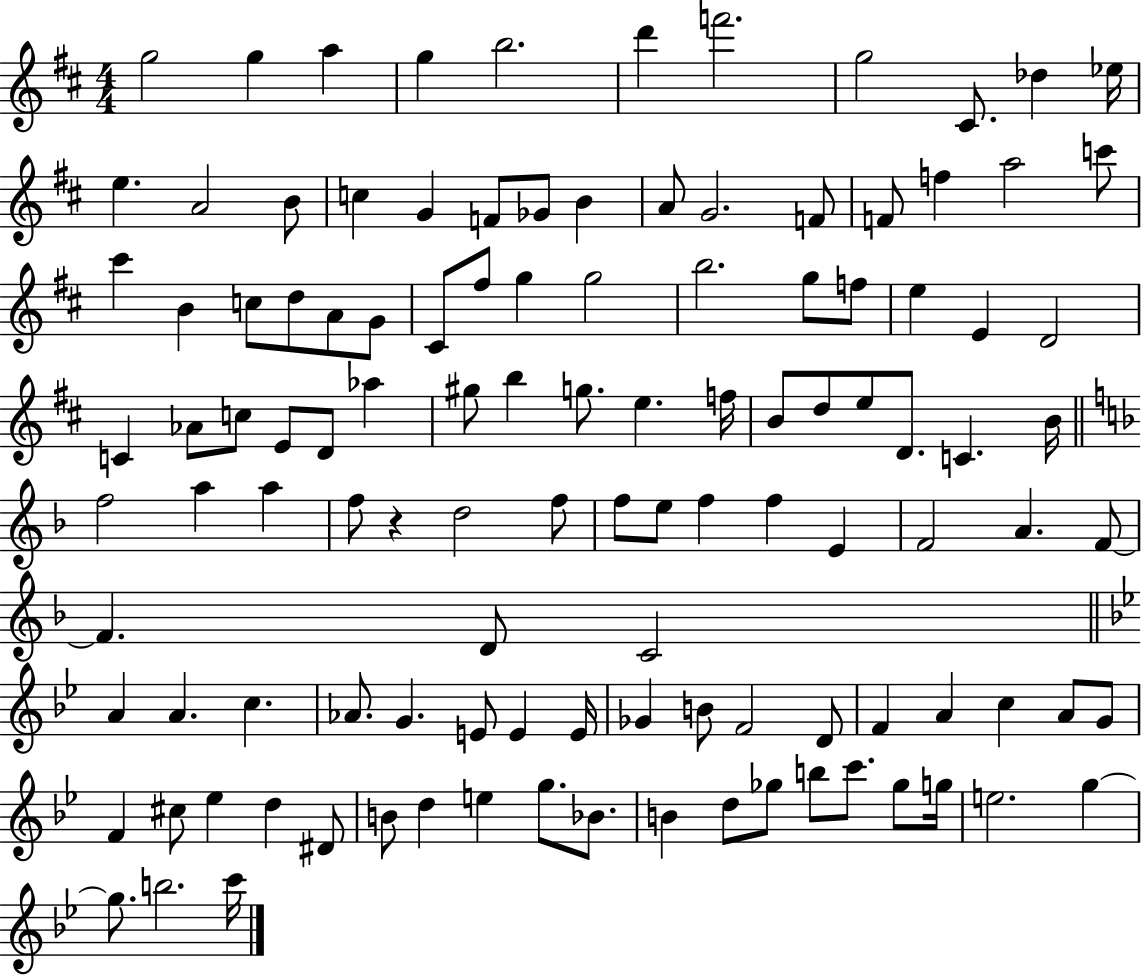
G5/h G5/q A5/q G5/q B5/h. D6/q F6/h. G5/h C#4/e. Db5/q Eb5/s E5/q. A4/h B4/e C5/q G4/q F4/e Gb4/e B4/q A4/e G4/h. F4/e F4/e F5/q A5/h C6/e C#6/q B4/q C5/e D5/e A4/e G4/e C#4/e F#5/e G5/q G5/h B5/h. G5/e F5/e E5/q E4/q D4/h C4/q Ab4/e C5/e E4/e D4/e Ab5/q G#5/e B5/q G5/e. E5/q. F5/s B4/e D5/e E5/e D4/e. C4/q. B4/s F5/h A5/q A5/q F5/e R/q D5/h F5/e F5/e E5/e F5/q F5/q E4/q F4/h A4/q. F4/e F4/q. D4/e C4/h A4/q A4/q. C5/q. Ab4/e. G4/q. E4/e E4/q E4/s Gb4/q B4/e F4/h D4/e F4/q A4/q C5/q A4/e G4/e F4/q C#5/e Eb5/q D5/q D#4/e B4/e D5/q E5/q G5/e. Bb4/e. B4/q D5/e Gb5/e B5/e C6/e. Gb5/e G5/s E5/h. G5/q G5/e. B5/h. C6/s